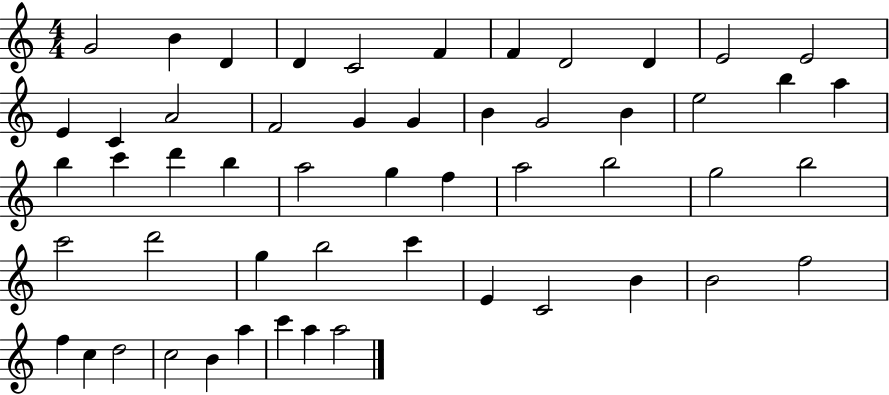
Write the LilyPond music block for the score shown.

{
  \clef treble
  \numericTimeSignature
  \time 4/4
  \key c \major
  g'2 b'4 d'4 | d'4 c'2 f'4 | f'4 d'2 d'4 | e'2 e'2 | \break e'4 c'4 a'2 | f'2 g'4 g'4 | b'4 g'2 b'4 | e''2 b''4 a''4 | \break b''4 c'''4 d'''4 b''4 | a''2 g''4 f''4 | a''2 b''2 | g''2 b''2 | \break c'''2 d'''2 | g''4 b''2 c'''4 | e'4 c'2 b'4 | b'2 f''2 | \break f''4 c''4 d''2 | c''2 b'4 a''4 | c'''4 a''4 a''2 | \bar "|."
}